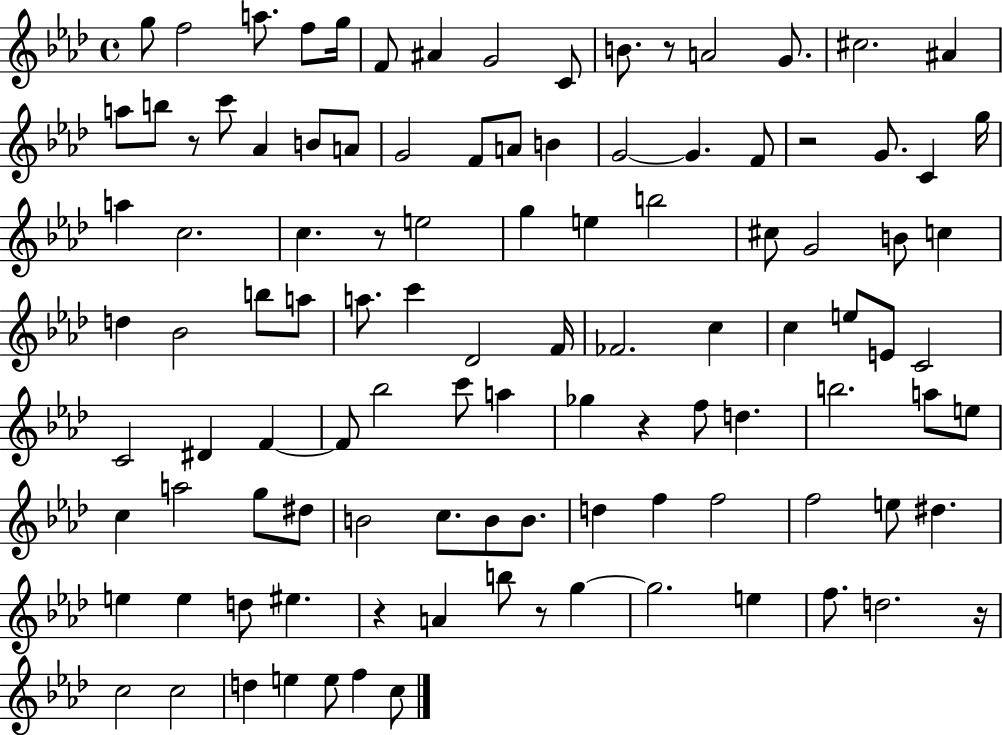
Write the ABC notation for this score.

X:1
T:
M:C
L:1/8
K:Ab
g f4 =a3/2 f g/2 | F ^A2 G4 C | =B3/2 z =A4 G3/2 | ^c6 ^A2 |
=a =b z c' _A2 =B =A | G4 F =A =B2 | G4- G3 F | z4 G3/2 C2 g/2 |
=a2 c6 | c3 z =e4 | g2 =e2 =b4 | ^c G4 =B =c2 |
=d2 B4 =b =a | =a3/2 c'2 D4 F/2 | _F6 c2 | c2 =e =E C4 |
C4 ^D2 F2- | F b4 c' =a2 | _g2 z2 f =d3 | =b6 =a =e |
c2 =a4 g ^d | =B4 c3/2 =B =B3/2 | =d2 f2 f4 | f4 =e ^d3 |
=e2 =e2 =d ^e3 | z2 =A2 =b z g2- | g6 =e2 | f3/2 =d6 z/2 |
c4 c4 | =d2 =e2 =e f2 c |]